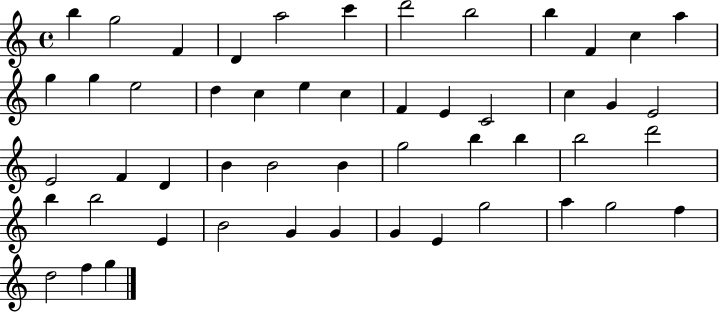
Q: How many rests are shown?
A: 0